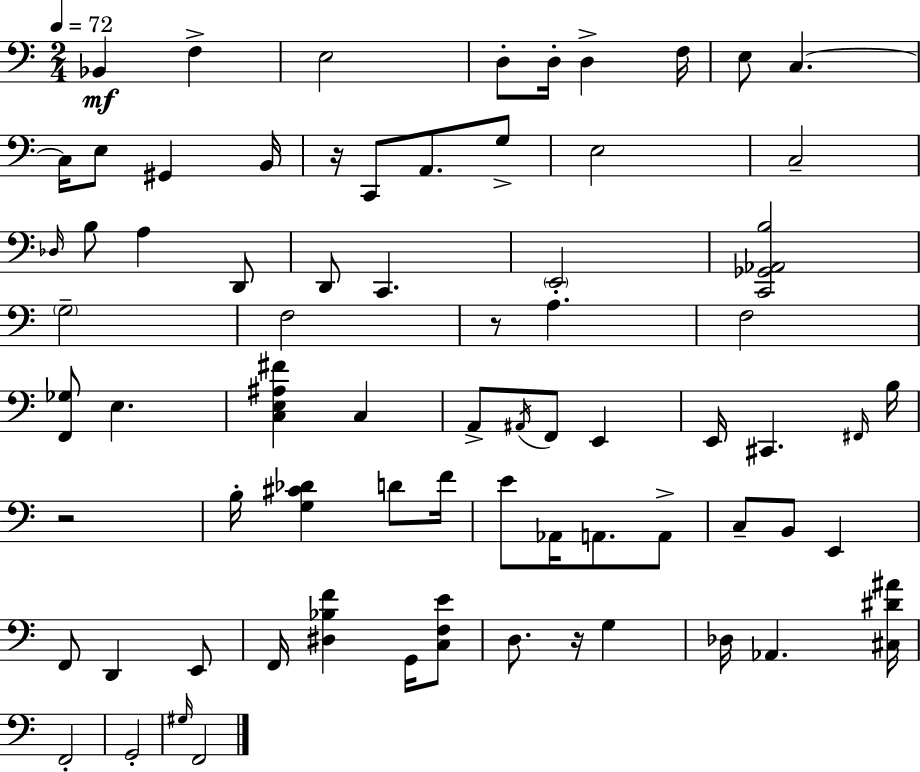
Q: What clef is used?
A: bass